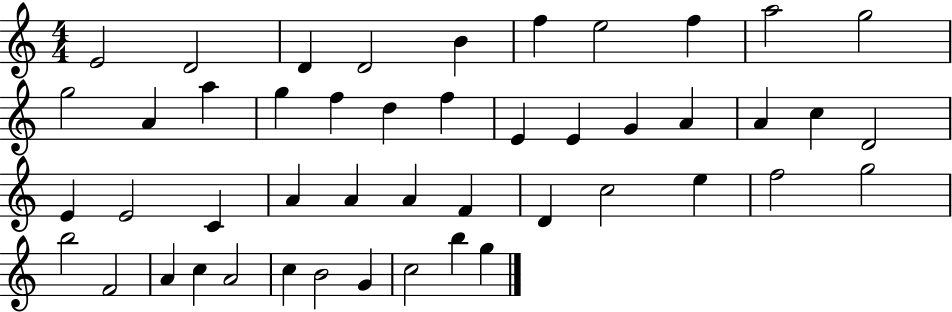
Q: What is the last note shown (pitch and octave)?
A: G5